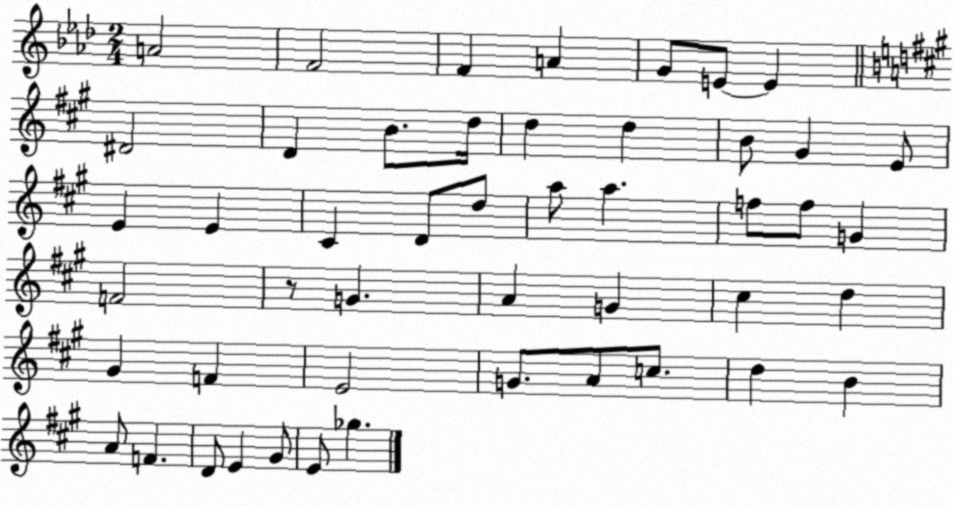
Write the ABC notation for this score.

X:1
T:
M:2/4
L:1/8
K:Ab
=A4 | F4 | F2 =A2 | G =E- =E2 ||
K:A
^D4 | D2 B3/2 d/2 | d2 d2 | B G2 E |
E2 E2 | C2 D d | a a3 | =f =f =G2 |
=F4 | z =G3 | A2 =G2 | c2 d2 |
G2 =F2 | E4 | =G3/2 A =c3/2 | d2 B2 |
A =F3 | D E2 G | E _g3 |]